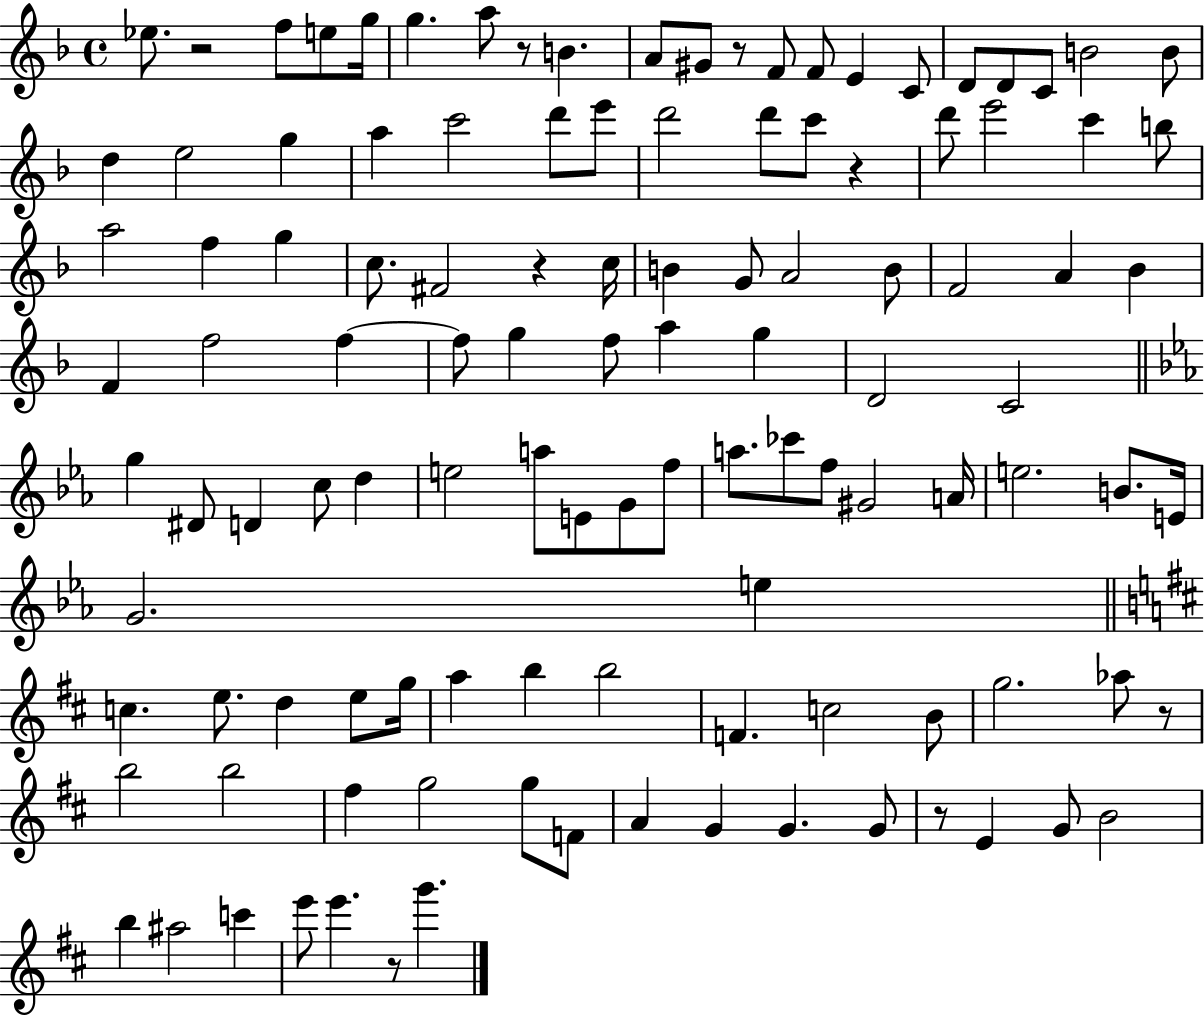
Eb5/e. R/h F5/e E5/e G5/s G5/q. A5/e R/e B4/q. A4/e G#4/e R/e F4/e F4/e E4/q C4/e D4/e D4/e C4/e B4/h B4/e D5/q E5/h G5/q A5/q C6/h D6/e E6/e D6/h D6/e C6/e R/q D6/e E6/h C6/q B5/e A5/h F5/q G5/q C5/e. F#4/h R/q C5/s B4/q G4/e A4/h B4/e F4/h A4/q Bb4/q F4/q F5/h F5/q F5/e G5/q F5/e A5/q G5/q D4/h C4/h G5/q D#4/e D4/q C5/e D5/q E5/h A5/e E4/e G4/e F5/e A5/e. Cb6/e F5/e G#4/h A4/s E5/h. B4/e. E4/s G4/h. E5/q C5/q. E5/e. D5/q E5/e G5/s A5/q B5/q B5/h F4/q. C5/h B4/e G5/h. Ab5/e R/e B5/h B5/h F#5/q G5/h G5/e F4/e A4/q G4/q G4/q. G4/e R/e E4/q G4/e B4/h B5/q A#5/h C6/q E6/e E6/q. R/e G6/q.